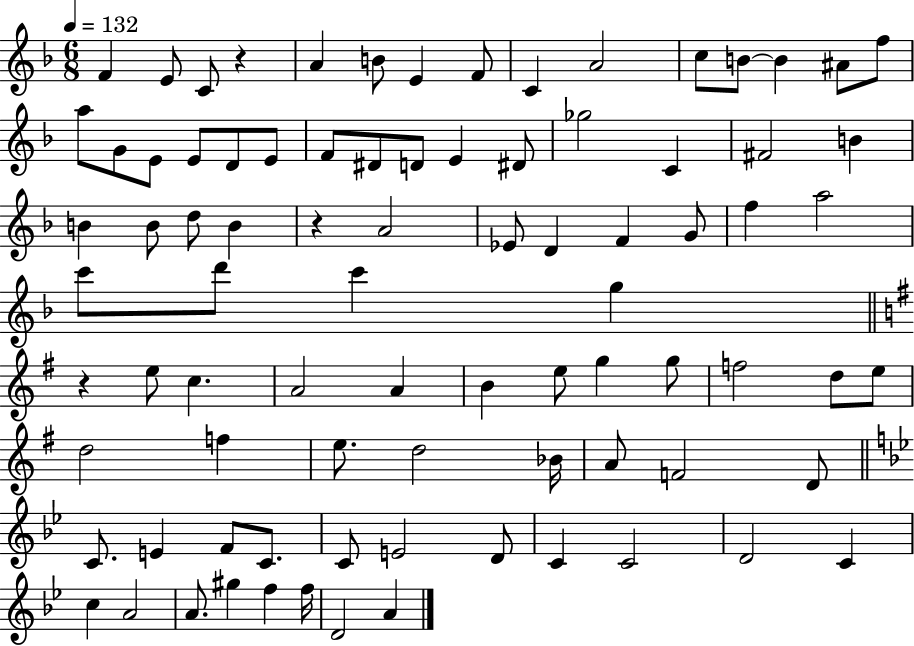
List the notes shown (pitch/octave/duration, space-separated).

F4/q E4/e C4/e R/q A4/q B4/e E4/q F4/e C4/q A4/h C5/e B4/e B4/q A#4/e F5/e A5/e G4/e E4/e E4/e D4/e E4/e F4/e D#4/e D4/e E4/q D#4/e Gb5/h C4/q F#4/h B4/q B4/q B4/e D5/e B4/q R/q A4/h Eb4/e D4/q F4/q G4/e F5/q A5/h C6/e D6/e C6/q G5/q R/q E5/e C5/q. A4/h A4/q B4/q E5/e G5/q G5/e F5/h D5/e E5/e D5/h F5/q E5/e. D5/h Bb4/s A4/e F4/h D4/e C4/e. E4/q F4/e C4/e. C4/e E4/h D4/e C4/q C4/h D4/h C4/q C5/q A4/h A4/e. G#5/q F5/q F5/s D4/h A4/q